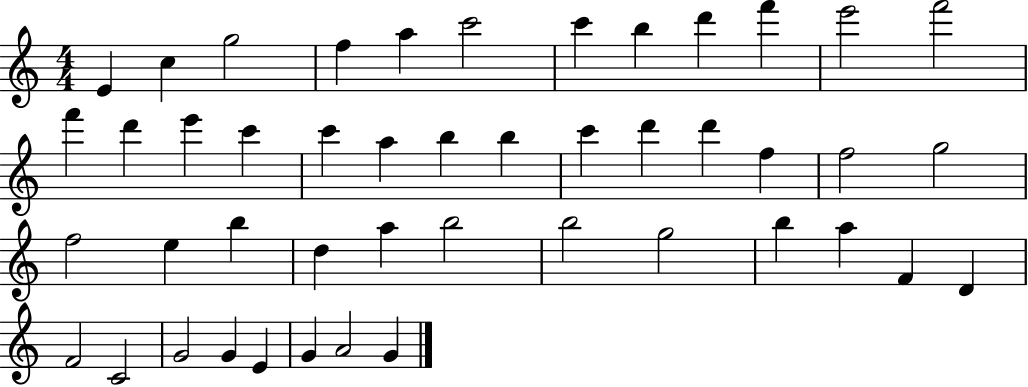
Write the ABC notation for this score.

X:1
T:
M:4/4
L:1/8
K:C
E2 c2 g4 | f2 a2 c'4 | c'2 b2 d'2 f'2 | e'4 f'4 |
f'2 d'2 e'2 c'2 | c'2 a2 b2 b2 | c'2 d'2 d'2 f2 | f4 g4 |
f4 e2 b2 | d2 a2 b4 | b4 g4 | b2 a2 F2 D2 |
F4 C4 | G4 G2 E2 | G2 A4 G2 |]